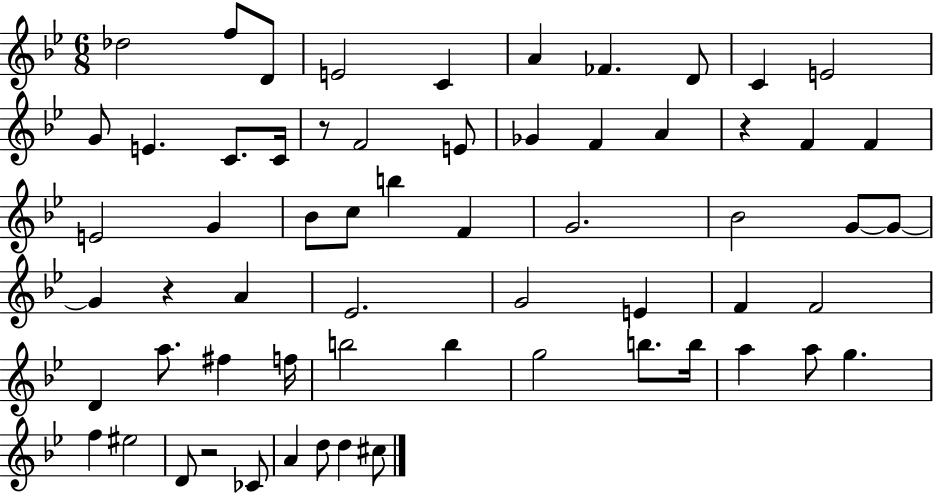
Db5/h F5/e D4/e E4/h C4/q A4/q Fb4/q. D4/e C4/q E4/h G4/e E4/q. C4/e. C4/s R/e F4/h E4/e Gb4/q F4/q A4/q R/q F4/q F4/q E4/h G4/q Bb4/e C5/e B5/q F4/q G4/h. Bb4/h G4/e G4/e G4/q R/q A4/q Eb4/h. G4/h E4/q F4/q F4/h D4/q A5/e. F#5/q F5/s B5/h B5/q G5/h B5/e. B5/s A5/q A5/e G5/q. F5/q E#5/h D4/e R/h Cb4/e A4/q D5/e D5/q C#5/e